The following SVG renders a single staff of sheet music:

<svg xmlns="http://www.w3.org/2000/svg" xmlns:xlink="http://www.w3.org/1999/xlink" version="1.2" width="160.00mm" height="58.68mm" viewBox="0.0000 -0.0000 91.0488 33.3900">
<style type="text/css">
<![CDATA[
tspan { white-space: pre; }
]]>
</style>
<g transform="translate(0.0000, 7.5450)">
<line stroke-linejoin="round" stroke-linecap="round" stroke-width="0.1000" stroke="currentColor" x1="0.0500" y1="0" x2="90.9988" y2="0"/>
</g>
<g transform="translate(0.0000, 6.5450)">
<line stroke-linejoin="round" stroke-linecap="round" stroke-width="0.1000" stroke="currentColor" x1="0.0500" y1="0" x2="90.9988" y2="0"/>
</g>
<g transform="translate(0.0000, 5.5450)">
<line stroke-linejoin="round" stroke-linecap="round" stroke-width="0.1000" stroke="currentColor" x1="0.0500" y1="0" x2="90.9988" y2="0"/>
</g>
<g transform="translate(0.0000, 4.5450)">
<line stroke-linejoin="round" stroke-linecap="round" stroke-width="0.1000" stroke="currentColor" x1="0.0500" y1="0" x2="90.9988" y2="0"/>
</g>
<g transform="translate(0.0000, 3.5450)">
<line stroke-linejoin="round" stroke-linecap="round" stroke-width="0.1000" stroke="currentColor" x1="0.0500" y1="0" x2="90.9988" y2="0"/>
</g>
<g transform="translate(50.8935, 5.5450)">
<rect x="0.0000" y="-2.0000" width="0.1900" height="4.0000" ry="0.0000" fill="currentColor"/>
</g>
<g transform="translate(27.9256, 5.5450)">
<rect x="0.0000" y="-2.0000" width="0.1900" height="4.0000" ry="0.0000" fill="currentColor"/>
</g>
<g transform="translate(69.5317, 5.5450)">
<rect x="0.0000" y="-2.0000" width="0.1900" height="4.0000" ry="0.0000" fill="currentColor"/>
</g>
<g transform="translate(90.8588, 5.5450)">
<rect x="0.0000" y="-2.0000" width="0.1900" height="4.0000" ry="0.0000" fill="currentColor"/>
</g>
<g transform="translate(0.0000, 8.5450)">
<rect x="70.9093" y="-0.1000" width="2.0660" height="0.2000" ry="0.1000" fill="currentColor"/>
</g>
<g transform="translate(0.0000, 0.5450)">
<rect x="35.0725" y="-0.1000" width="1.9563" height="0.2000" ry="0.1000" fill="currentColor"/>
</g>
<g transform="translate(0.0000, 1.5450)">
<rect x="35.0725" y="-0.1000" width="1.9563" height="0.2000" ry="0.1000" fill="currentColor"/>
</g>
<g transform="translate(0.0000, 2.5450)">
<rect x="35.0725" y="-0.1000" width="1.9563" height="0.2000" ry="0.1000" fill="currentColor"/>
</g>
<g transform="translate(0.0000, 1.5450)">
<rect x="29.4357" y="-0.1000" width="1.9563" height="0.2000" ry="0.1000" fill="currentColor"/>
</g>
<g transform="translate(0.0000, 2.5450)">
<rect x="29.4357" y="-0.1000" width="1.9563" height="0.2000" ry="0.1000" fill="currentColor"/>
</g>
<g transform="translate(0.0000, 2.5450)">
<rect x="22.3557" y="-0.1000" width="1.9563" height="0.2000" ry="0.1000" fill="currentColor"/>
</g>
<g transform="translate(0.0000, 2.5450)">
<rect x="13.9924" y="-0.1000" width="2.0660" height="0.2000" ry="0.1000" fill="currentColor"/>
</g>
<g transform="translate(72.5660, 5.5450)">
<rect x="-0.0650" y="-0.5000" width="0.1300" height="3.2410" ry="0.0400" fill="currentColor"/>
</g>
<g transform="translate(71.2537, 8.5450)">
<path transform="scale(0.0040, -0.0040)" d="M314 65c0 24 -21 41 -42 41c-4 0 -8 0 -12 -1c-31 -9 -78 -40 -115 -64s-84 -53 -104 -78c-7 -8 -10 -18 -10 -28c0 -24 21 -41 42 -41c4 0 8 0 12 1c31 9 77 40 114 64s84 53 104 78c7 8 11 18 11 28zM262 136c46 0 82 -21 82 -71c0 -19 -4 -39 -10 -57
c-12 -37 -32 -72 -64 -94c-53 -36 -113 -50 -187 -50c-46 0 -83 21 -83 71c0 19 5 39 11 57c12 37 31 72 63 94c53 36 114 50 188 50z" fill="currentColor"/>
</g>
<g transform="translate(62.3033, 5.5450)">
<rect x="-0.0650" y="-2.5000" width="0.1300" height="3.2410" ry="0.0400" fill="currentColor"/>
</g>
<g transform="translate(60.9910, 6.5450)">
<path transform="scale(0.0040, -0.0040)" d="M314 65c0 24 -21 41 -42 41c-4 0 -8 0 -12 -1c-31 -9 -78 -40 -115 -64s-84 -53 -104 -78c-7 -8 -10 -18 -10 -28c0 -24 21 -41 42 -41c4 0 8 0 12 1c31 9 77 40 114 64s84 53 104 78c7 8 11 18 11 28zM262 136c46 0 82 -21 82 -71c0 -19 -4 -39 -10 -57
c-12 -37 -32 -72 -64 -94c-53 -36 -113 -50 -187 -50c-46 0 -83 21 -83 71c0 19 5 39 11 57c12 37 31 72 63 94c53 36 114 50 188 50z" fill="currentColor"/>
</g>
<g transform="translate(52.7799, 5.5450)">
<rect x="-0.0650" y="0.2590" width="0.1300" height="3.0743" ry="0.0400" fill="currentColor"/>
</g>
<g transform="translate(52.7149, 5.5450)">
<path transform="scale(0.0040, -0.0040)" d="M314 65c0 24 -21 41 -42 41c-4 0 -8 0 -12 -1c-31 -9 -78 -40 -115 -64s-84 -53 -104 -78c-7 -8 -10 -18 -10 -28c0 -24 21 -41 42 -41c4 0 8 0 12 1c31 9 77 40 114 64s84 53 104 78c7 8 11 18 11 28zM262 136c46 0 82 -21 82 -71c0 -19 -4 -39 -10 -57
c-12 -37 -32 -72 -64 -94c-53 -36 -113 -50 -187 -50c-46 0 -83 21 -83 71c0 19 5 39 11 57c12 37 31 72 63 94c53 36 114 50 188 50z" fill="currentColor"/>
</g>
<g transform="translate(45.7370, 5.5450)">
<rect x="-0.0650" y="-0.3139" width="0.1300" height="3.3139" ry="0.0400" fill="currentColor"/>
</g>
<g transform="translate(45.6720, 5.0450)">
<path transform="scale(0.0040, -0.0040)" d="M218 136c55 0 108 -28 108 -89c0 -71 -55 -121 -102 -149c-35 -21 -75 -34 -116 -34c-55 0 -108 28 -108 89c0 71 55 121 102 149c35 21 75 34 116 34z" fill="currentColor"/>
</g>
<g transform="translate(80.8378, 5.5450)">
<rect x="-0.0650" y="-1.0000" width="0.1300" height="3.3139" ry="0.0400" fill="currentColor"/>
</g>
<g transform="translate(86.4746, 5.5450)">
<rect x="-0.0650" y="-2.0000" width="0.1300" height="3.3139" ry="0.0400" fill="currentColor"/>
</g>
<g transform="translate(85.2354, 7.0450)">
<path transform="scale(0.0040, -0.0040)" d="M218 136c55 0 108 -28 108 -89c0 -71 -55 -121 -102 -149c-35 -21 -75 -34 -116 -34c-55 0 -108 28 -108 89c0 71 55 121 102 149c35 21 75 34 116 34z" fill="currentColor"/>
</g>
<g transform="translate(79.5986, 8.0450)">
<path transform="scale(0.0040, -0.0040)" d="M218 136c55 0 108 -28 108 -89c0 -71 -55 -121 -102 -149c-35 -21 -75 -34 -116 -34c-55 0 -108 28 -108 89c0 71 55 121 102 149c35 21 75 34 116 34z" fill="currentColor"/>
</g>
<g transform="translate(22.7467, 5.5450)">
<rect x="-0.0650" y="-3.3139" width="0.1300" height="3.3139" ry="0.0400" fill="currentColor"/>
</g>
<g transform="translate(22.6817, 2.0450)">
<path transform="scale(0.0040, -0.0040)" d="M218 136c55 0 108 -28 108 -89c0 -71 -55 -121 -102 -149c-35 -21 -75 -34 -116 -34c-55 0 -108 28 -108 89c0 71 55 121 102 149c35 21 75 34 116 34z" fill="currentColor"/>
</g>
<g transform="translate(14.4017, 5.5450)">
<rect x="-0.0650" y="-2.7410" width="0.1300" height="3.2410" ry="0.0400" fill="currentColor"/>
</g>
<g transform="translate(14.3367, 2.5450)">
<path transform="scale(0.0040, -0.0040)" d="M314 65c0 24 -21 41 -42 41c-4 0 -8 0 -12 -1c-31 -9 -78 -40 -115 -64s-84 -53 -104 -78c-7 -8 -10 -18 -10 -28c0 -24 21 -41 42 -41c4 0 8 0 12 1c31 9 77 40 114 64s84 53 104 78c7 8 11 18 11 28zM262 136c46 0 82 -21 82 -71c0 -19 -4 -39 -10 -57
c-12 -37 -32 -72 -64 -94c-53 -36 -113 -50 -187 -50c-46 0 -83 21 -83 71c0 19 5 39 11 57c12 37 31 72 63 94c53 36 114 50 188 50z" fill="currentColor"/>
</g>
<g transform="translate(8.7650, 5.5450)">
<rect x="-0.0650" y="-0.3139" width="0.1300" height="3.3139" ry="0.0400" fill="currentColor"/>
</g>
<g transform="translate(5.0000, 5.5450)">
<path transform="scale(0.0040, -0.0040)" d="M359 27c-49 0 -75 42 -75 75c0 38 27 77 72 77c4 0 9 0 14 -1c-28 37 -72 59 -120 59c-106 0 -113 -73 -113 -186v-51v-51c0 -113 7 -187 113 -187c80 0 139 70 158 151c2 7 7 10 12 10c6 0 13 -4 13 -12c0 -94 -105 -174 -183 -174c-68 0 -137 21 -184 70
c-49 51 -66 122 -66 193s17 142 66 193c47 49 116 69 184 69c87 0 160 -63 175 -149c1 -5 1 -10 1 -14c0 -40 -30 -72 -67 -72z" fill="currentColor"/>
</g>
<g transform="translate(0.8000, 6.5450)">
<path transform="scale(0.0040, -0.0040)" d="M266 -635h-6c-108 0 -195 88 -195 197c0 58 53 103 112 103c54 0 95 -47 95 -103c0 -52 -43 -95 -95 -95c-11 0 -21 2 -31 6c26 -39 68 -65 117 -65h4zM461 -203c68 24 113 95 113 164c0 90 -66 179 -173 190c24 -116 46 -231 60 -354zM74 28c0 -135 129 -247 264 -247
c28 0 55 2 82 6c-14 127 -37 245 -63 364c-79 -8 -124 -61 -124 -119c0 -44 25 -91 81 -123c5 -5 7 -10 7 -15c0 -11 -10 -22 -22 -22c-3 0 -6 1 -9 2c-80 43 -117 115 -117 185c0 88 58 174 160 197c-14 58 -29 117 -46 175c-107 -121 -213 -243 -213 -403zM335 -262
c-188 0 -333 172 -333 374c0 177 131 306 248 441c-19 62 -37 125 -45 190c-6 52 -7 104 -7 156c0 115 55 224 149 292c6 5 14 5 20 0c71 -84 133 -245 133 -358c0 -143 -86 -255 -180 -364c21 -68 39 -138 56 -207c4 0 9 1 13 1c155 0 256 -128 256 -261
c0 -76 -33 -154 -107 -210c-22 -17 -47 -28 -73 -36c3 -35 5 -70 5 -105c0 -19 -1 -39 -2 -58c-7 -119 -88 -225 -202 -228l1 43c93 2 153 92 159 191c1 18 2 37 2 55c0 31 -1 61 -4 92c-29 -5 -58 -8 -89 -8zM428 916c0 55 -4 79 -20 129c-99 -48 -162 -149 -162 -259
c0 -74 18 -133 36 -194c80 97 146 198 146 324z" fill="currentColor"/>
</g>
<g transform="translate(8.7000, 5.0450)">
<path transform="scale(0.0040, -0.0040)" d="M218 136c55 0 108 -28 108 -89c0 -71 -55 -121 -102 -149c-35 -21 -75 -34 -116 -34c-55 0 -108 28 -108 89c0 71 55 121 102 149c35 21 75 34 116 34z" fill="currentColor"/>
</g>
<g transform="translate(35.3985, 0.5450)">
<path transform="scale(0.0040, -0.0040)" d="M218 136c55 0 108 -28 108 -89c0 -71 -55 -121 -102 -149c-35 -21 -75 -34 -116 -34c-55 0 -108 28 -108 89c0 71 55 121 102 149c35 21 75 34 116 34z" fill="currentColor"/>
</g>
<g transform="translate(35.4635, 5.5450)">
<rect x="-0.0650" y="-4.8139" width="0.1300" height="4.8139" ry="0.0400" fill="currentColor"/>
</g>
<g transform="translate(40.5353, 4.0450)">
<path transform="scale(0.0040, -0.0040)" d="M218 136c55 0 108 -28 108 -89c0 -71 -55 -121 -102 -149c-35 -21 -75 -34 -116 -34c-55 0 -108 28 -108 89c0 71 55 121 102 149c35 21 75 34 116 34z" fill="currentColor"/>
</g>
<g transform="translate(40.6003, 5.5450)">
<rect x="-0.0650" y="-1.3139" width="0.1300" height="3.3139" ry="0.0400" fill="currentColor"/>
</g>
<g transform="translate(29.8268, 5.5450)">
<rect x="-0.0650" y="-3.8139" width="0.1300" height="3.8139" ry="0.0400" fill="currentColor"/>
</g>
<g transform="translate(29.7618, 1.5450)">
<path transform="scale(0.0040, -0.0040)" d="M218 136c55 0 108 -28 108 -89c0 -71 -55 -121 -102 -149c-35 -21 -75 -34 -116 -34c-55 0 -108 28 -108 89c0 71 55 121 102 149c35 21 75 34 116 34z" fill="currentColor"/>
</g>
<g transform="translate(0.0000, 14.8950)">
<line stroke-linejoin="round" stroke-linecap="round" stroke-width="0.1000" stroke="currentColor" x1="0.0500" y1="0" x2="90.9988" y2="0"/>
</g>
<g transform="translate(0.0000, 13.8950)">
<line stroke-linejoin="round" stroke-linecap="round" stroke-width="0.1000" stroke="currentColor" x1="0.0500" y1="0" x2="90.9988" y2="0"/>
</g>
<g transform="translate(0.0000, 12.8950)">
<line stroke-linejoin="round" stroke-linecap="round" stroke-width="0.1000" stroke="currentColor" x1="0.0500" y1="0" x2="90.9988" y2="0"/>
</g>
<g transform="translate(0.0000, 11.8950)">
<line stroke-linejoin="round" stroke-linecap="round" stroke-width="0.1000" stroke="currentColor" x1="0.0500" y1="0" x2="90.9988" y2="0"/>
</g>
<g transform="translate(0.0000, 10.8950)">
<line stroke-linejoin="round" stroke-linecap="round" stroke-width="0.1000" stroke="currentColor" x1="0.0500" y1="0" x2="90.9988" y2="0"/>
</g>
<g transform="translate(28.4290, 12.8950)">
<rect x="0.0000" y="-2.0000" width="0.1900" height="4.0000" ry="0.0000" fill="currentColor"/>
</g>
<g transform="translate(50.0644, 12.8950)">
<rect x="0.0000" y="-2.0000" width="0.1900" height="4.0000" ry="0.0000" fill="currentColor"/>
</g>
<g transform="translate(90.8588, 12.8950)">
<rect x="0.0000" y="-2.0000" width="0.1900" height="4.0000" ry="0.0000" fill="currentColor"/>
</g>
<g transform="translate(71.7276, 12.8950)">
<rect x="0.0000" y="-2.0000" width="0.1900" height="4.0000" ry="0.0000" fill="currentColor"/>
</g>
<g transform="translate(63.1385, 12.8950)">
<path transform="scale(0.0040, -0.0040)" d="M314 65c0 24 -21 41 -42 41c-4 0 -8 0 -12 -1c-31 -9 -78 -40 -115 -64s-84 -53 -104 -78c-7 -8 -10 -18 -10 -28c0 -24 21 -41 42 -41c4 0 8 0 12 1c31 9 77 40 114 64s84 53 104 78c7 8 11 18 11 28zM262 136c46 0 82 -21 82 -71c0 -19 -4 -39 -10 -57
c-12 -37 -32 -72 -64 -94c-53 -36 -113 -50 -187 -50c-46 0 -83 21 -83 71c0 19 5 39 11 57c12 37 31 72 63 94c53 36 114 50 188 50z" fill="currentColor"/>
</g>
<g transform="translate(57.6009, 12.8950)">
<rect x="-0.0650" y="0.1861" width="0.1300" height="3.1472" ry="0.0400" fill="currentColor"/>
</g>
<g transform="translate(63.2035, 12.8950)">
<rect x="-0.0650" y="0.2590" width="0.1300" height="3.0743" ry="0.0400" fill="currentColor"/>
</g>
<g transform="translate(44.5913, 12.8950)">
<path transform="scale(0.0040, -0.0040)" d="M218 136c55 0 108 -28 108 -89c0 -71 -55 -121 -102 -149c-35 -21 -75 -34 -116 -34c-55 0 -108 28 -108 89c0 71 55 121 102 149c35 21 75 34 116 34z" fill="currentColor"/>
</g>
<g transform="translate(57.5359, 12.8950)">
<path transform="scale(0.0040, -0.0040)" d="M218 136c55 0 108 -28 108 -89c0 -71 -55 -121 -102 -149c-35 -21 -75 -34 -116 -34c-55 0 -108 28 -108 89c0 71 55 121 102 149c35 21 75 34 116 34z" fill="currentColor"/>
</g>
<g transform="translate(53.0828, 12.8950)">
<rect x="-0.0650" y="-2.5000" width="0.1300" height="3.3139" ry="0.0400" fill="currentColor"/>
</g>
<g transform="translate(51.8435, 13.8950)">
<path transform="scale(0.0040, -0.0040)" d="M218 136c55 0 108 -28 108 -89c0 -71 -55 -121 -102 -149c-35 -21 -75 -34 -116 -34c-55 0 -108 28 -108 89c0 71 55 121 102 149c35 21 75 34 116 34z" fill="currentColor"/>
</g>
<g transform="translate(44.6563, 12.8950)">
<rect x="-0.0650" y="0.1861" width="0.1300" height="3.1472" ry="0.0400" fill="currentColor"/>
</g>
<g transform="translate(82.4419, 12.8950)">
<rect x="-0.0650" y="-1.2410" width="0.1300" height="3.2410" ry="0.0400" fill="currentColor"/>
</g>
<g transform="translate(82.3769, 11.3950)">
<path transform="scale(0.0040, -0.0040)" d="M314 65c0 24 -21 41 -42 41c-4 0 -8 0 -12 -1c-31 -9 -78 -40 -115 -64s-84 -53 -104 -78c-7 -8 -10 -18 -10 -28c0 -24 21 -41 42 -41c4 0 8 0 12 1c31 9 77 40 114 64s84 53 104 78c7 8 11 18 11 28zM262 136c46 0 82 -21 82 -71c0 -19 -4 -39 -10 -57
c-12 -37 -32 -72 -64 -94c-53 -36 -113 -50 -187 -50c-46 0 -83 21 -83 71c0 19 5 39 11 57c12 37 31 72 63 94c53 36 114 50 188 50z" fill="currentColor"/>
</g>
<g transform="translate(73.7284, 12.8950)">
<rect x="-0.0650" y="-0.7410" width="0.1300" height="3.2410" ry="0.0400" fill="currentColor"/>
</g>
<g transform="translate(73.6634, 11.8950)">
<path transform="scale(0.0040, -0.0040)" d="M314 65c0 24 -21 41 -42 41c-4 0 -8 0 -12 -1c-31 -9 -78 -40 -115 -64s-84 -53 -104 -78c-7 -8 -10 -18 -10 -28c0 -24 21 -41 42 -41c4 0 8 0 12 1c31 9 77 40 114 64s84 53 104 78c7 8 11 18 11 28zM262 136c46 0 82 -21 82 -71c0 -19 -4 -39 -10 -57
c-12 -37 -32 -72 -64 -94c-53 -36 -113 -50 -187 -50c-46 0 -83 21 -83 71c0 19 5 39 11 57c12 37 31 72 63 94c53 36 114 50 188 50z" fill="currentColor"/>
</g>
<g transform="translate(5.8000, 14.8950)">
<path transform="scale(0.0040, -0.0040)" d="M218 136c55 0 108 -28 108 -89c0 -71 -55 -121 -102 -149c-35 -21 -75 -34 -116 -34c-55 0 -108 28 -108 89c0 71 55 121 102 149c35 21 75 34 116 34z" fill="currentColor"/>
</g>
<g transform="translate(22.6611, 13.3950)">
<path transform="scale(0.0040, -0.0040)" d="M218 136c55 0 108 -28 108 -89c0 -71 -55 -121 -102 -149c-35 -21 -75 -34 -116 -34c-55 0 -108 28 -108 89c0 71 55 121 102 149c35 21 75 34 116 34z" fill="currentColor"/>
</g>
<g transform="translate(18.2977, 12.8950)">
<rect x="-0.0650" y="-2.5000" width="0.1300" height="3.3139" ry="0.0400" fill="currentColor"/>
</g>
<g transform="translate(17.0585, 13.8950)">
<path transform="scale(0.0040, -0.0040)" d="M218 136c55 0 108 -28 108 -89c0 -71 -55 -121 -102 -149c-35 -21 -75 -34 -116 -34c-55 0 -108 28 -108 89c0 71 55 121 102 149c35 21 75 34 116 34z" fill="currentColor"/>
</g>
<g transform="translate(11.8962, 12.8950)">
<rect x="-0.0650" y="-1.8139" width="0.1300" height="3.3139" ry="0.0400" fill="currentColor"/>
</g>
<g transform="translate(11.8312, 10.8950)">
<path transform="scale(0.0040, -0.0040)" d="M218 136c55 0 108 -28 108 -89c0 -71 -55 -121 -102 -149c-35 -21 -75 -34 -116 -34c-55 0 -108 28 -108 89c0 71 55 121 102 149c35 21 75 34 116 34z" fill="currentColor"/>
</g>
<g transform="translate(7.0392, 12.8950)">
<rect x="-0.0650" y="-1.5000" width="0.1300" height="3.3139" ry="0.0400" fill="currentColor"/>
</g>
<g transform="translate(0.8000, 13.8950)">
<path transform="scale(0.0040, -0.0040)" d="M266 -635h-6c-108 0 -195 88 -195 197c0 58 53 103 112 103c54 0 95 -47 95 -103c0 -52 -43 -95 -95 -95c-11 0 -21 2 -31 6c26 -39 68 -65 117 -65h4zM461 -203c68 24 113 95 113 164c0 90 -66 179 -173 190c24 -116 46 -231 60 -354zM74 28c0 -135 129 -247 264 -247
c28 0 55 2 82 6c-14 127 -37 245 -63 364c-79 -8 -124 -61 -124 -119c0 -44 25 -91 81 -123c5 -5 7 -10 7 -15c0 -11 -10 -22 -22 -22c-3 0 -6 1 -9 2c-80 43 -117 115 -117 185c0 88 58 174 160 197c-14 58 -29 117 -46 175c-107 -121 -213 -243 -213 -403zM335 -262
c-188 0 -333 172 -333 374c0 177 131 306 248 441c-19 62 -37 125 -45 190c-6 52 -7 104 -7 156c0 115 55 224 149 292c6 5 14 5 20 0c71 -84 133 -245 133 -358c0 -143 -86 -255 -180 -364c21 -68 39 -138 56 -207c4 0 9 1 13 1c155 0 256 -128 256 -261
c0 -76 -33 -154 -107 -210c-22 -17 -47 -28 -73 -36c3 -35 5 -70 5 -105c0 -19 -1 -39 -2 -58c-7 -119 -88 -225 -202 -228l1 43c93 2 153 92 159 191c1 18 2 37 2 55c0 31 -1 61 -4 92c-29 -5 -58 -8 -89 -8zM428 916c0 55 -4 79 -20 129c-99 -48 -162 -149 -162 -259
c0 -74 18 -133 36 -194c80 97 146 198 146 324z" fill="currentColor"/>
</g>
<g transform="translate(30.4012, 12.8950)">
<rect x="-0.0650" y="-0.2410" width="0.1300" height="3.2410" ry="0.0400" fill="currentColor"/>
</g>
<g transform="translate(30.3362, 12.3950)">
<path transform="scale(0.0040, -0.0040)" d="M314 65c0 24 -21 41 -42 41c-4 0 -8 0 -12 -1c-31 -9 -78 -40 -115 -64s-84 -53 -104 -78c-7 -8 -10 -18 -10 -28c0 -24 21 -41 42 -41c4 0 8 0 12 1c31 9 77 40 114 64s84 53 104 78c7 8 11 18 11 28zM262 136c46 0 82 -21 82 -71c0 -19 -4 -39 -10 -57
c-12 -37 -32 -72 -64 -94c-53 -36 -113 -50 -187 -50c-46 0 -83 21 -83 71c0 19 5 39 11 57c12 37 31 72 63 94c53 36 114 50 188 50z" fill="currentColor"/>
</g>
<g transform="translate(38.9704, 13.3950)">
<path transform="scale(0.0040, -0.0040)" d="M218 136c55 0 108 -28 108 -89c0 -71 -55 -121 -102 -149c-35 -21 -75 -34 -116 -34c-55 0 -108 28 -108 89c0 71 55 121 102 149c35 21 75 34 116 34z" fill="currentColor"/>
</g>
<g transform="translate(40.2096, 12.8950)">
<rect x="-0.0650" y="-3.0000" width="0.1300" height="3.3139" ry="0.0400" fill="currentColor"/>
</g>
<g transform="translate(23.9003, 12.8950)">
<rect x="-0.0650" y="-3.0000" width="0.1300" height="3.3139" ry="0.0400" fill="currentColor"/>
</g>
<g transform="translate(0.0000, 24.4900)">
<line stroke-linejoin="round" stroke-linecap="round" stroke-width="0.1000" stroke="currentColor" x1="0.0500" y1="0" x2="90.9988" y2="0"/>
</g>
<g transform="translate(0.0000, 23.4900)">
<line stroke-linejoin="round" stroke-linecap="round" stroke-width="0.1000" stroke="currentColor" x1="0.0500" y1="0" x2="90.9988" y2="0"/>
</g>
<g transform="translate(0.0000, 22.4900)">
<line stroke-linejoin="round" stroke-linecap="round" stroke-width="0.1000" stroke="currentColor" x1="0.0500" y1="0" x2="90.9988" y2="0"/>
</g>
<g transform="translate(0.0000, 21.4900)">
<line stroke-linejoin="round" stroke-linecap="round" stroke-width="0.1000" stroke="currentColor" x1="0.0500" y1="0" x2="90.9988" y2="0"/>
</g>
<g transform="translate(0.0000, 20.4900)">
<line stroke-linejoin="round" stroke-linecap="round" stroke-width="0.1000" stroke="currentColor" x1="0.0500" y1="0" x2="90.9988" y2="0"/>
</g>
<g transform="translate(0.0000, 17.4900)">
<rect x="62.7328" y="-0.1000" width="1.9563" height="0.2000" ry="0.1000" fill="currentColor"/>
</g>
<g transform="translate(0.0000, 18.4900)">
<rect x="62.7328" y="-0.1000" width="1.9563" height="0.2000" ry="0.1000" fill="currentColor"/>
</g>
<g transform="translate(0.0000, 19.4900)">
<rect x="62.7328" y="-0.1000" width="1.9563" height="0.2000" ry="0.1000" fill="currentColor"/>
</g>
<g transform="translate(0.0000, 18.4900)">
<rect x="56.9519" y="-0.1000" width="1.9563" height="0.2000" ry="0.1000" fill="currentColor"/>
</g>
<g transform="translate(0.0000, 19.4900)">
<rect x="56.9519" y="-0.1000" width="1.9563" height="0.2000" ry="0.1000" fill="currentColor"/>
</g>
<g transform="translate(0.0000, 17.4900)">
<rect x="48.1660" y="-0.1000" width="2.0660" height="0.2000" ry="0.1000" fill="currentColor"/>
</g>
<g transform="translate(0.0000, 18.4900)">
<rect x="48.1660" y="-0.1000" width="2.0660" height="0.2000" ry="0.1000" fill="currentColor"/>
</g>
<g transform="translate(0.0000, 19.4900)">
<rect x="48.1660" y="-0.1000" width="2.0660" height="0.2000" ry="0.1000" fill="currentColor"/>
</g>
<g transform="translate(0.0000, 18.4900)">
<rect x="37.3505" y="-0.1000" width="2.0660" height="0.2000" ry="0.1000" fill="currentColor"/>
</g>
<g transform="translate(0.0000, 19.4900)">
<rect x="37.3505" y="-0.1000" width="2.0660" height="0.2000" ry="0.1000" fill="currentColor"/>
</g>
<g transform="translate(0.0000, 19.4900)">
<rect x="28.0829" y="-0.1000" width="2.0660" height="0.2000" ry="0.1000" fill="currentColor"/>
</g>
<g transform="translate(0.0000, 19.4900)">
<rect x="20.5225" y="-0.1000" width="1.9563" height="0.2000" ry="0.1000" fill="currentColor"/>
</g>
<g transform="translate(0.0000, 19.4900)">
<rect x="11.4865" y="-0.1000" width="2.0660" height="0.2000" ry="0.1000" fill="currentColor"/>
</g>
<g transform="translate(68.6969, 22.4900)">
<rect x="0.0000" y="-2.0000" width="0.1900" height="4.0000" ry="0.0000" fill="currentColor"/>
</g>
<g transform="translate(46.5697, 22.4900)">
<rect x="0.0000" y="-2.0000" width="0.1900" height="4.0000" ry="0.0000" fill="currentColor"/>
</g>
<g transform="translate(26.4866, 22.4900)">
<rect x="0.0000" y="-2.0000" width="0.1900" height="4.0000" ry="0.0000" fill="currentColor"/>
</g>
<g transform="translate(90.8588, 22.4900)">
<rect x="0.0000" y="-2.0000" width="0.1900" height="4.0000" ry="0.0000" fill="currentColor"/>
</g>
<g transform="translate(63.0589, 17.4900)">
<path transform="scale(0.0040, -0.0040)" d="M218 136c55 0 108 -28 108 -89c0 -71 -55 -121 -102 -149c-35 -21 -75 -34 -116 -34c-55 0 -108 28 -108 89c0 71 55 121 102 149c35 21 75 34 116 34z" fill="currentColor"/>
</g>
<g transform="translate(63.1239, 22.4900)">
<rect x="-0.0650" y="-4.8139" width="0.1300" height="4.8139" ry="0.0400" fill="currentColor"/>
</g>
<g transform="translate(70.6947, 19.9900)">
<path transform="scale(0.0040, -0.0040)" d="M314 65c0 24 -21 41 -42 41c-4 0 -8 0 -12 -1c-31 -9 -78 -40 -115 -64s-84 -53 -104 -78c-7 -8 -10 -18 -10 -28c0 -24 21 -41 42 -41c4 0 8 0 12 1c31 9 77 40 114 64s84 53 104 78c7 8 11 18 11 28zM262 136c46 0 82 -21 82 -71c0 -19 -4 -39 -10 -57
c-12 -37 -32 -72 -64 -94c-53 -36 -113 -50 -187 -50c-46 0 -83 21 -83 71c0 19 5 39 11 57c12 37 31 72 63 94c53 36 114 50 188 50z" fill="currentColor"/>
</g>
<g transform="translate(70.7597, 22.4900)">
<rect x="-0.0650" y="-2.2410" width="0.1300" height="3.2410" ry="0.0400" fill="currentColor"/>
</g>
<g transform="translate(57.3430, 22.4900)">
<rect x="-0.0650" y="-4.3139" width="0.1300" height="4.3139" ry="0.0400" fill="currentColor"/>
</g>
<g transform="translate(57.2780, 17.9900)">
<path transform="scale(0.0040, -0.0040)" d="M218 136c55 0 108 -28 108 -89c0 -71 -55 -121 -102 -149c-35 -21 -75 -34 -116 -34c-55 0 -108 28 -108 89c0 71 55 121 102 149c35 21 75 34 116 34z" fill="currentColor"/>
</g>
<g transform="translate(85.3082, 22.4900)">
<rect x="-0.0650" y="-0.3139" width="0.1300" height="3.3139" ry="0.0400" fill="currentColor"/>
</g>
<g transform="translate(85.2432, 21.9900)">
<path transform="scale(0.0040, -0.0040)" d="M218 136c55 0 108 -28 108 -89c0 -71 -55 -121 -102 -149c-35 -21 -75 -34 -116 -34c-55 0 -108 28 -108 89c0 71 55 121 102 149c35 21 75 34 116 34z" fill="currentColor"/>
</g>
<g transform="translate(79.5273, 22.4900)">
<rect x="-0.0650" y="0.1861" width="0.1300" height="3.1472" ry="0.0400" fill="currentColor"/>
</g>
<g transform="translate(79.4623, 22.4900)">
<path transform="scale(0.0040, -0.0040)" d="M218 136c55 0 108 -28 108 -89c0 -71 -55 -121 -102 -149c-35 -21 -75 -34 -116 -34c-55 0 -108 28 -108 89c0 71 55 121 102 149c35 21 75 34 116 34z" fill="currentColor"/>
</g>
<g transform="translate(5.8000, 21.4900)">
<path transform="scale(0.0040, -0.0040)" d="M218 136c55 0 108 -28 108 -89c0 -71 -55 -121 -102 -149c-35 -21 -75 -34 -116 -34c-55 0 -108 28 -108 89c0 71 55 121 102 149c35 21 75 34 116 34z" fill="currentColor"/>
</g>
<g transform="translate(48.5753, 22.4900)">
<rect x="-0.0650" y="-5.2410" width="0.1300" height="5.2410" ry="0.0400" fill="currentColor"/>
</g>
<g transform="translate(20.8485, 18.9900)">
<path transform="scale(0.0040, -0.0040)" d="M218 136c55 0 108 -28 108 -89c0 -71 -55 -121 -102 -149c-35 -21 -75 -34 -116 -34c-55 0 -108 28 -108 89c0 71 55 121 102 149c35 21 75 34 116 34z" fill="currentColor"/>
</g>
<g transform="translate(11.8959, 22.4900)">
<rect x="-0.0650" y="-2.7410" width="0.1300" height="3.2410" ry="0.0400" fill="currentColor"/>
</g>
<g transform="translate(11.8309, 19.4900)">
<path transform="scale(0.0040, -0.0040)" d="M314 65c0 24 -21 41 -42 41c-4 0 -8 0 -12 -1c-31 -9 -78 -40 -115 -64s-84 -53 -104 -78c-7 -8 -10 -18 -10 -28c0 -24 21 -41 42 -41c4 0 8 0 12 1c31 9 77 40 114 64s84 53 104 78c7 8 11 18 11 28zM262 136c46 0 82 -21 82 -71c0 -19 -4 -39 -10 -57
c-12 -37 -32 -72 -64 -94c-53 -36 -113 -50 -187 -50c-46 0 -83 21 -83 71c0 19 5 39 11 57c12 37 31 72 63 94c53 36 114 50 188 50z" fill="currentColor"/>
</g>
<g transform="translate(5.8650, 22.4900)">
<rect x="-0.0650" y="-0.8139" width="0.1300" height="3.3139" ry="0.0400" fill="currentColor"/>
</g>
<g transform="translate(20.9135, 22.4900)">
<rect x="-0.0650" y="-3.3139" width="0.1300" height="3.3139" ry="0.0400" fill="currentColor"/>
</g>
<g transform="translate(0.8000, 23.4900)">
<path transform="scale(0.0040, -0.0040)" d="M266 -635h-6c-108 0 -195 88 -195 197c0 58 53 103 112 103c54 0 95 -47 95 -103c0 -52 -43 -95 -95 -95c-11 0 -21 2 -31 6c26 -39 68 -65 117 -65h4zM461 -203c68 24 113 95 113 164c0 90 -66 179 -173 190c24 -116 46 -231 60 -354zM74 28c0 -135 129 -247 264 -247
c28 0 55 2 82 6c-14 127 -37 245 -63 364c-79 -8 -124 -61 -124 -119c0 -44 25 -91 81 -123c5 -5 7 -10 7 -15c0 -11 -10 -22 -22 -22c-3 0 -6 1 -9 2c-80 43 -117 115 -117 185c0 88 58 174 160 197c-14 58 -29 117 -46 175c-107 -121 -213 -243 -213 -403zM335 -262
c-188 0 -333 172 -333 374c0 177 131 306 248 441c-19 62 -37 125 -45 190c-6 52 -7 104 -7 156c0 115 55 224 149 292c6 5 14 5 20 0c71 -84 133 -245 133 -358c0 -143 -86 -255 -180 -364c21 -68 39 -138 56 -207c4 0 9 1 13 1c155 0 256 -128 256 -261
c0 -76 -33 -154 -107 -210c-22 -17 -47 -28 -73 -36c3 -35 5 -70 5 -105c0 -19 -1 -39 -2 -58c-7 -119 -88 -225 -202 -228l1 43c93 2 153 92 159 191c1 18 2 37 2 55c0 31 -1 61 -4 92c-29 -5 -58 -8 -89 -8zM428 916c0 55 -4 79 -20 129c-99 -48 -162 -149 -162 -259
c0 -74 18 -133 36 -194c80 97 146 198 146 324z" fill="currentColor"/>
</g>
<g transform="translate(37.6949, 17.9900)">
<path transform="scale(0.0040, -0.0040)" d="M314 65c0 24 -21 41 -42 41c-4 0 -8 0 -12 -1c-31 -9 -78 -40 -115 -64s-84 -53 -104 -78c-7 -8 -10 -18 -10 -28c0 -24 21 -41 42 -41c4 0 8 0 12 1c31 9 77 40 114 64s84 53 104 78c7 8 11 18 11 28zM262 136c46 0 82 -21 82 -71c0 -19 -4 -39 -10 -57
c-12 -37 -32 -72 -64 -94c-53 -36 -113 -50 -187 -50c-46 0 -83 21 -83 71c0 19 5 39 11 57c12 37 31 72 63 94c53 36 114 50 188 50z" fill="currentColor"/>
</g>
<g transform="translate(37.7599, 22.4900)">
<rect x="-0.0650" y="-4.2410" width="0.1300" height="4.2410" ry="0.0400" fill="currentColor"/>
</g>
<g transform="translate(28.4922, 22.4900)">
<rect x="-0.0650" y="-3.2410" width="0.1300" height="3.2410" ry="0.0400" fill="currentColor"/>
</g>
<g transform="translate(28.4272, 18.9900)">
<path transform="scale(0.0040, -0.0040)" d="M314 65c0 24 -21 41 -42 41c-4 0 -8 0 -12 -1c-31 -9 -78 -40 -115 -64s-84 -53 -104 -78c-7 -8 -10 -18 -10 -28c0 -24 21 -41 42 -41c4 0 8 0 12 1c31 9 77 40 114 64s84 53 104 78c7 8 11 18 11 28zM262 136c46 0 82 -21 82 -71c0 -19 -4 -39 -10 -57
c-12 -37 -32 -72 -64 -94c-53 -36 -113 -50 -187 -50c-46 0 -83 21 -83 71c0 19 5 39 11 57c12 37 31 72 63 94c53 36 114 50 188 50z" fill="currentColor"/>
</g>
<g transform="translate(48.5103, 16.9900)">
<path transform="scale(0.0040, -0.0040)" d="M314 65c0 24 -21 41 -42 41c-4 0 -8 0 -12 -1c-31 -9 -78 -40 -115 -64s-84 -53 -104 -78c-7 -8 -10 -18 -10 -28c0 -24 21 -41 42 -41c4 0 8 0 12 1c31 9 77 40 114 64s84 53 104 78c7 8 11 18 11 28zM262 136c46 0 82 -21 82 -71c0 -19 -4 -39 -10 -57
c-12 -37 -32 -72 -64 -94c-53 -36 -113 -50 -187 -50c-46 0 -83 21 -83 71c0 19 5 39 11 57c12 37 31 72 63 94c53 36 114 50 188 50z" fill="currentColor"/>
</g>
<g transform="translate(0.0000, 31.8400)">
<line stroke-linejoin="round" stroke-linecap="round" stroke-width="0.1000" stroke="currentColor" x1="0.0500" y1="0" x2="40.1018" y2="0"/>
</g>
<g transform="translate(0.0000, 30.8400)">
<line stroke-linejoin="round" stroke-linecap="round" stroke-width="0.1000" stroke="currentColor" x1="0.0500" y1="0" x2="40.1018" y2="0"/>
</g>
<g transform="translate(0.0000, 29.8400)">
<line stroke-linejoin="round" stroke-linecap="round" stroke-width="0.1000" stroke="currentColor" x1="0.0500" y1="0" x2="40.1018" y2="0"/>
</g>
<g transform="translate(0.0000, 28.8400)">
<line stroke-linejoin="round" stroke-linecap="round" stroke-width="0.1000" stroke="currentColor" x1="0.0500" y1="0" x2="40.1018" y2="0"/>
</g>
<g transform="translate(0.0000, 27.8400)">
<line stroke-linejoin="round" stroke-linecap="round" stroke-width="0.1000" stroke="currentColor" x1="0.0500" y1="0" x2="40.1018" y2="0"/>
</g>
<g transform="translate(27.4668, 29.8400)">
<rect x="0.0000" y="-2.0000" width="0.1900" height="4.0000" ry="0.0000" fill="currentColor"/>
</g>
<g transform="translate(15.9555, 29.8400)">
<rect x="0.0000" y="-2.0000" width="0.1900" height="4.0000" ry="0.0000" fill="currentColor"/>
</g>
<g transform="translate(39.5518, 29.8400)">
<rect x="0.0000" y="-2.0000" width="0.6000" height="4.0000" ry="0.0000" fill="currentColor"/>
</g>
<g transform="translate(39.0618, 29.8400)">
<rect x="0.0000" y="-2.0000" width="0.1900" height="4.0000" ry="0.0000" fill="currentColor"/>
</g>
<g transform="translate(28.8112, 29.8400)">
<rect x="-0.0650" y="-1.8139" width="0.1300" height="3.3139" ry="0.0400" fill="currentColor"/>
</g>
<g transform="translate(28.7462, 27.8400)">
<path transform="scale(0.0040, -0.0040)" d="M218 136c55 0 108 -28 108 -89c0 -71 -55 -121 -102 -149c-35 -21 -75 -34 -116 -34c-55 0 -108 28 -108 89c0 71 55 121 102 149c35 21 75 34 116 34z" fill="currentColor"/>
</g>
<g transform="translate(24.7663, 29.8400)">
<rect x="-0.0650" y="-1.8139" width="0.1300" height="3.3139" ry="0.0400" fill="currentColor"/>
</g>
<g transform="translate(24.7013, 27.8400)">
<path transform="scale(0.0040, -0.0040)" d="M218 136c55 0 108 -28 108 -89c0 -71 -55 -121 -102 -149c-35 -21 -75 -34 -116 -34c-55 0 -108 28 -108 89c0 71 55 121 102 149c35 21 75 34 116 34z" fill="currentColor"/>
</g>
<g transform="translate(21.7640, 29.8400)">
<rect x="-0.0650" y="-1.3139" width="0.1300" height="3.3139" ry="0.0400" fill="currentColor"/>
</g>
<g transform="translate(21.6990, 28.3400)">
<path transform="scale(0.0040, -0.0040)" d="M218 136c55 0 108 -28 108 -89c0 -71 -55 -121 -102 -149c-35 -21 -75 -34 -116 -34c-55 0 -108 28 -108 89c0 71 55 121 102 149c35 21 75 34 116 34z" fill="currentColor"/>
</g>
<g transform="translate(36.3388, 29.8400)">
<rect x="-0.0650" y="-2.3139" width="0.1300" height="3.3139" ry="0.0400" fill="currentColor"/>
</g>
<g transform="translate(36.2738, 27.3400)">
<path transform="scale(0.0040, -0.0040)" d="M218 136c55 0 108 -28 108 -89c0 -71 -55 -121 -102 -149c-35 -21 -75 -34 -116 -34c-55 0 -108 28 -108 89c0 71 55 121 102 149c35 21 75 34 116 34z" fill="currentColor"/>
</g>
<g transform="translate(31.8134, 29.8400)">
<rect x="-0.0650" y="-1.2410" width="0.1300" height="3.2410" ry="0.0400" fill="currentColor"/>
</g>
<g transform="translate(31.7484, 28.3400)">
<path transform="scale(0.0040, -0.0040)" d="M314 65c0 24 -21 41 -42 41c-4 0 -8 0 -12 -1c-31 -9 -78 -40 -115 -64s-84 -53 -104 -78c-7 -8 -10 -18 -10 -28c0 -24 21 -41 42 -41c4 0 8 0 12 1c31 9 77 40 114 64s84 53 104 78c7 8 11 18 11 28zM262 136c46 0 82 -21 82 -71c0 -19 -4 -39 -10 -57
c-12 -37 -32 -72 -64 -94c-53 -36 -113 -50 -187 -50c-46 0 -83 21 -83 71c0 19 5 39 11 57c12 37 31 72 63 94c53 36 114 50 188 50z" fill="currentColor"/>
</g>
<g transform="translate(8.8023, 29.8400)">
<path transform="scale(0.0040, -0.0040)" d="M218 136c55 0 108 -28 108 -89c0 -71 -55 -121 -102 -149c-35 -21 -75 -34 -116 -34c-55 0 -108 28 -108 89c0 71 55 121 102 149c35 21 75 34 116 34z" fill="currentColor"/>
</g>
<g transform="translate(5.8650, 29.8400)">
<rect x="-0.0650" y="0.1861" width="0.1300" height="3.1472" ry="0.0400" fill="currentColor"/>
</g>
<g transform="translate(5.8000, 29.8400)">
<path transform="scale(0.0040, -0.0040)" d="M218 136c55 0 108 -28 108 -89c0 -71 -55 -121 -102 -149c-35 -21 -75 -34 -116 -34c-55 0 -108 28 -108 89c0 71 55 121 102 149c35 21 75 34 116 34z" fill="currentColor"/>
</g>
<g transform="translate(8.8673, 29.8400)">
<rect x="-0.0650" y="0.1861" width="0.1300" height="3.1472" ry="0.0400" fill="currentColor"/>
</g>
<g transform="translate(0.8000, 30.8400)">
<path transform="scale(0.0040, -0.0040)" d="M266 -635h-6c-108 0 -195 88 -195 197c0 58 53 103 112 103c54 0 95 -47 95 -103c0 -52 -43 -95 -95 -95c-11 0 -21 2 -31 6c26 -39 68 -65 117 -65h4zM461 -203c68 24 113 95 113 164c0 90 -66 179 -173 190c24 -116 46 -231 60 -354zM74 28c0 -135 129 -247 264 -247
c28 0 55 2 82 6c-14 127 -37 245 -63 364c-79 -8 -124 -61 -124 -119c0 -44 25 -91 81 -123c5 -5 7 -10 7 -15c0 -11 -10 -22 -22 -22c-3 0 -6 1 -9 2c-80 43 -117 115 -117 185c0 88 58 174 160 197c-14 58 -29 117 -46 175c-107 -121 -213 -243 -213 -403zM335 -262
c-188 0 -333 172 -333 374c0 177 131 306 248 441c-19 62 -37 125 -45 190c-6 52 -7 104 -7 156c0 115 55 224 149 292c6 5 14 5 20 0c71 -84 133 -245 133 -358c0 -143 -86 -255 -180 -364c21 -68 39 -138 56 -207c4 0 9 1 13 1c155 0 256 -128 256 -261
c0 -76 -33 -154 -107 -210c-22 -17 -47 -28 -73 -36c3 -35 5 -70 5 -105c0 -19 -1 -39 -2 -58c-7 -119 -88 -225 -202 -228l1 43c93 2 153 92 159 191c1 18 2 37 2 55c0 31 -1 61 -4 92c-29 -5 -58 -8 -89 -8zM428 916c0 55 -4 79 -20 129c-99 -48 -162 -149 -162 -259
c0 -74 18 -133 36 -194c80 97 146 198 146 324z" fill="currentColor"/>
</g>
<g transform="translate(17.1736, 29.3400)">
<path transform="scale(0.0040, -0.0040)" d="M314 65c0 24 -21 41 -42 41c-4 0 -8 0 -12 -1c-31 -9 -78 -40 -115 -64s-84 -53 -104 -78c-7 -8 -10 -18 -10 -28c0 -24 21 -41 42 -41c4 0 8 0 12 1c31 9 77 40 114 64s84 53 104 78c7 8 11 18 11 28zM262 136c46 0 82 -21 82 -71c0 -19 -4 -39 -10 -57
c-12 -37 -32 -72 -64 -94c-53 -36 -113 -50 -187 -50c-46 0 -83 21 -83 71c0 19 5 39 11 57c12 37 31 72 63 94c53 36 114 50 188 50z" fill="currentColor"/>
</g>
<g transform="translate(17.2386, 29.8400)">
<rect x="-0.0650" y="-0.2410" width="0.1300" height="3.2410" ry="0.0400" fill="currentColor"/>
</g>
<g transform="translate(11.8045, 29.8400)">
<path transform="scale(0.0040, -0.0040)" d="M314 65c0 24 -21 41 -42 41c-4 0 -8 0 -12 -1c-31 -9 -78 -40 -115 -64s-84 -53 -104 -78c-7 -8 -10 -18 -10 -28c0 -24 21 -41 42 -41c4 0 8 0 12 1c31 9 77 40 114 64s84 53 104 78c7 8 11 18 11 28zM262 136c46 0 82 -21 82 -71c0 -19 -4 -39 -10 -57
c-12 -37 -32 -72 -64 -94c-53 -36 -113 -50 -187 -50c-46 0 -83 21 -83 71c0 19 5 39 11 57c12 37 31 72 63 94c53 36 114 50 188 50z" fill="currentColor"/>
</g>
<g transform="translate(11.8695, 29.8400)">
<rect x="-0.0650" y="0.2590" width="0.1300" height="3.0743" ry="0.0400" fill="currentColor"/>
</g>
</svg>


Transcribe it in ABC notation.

X:1
T:
M:C
L:1/8
K:C
c2 a4 b2 | c'2 e'2 e2 c2 | B4 G4 | C4 D2 F2 |
E2 f2 G2 A2 | c4 A2 B2 | G2 B2 B4 | d4 e4 |
d2 a4 b2 | b4 d'4 | f'4 d'2 e'2 | g4 B2 c2 |
B2 B2 B4 | c4 e2 f2 | f2 e4 g2 |]